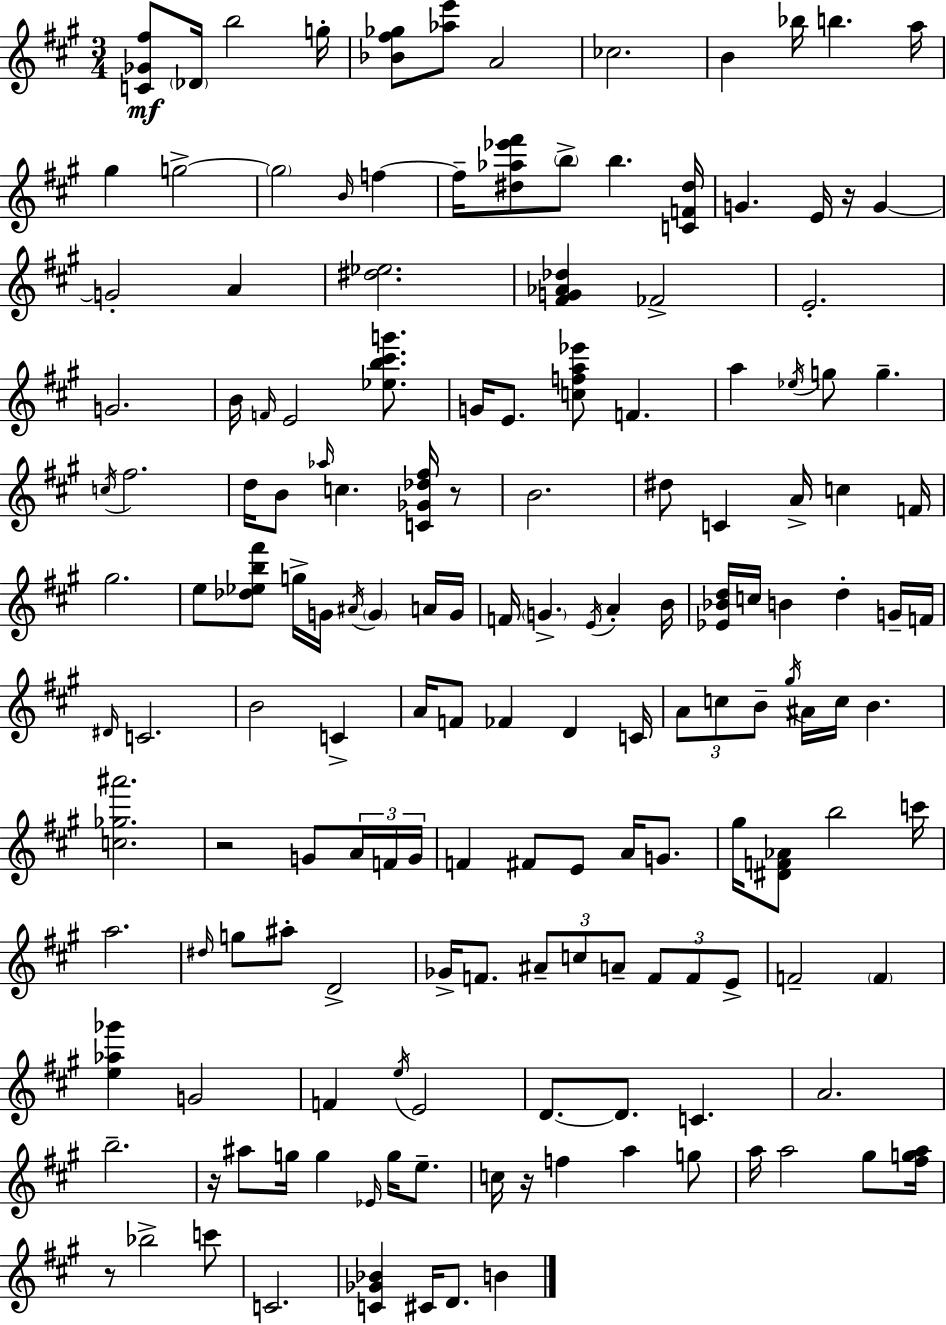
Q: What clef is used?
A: treble